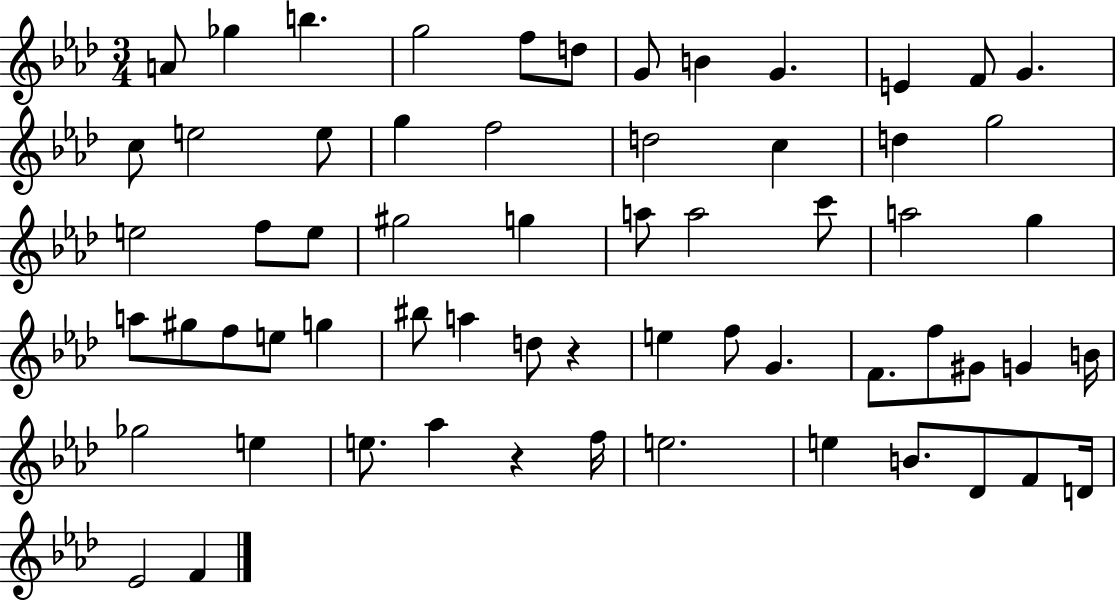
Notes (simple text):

A4/e Gb5/q B5/q. G5/h F5/e D5/e G4/e B4/q G4/q. E4/q F4/e G4/q. C5/e E5/h E5/e G5/q F5/h D5/h C5/q D5/q G5/h E5/h F5/e E5/e G#5/h G5/q A5/e A5/h C6/e A5/h G5/q A5/e G#5/e F5/e E5/e G5/q B#5/e A5/q D5/e R/q E5/q F5/e G4/q. F4/e. F5/e G#4/e G4/q B4/s Gb5/h E5/q E5/e. Ab5/q R/q F5/s E5/h. E5/q B4/e. Db4/e F4/e D4/s Eb4/h F4/q